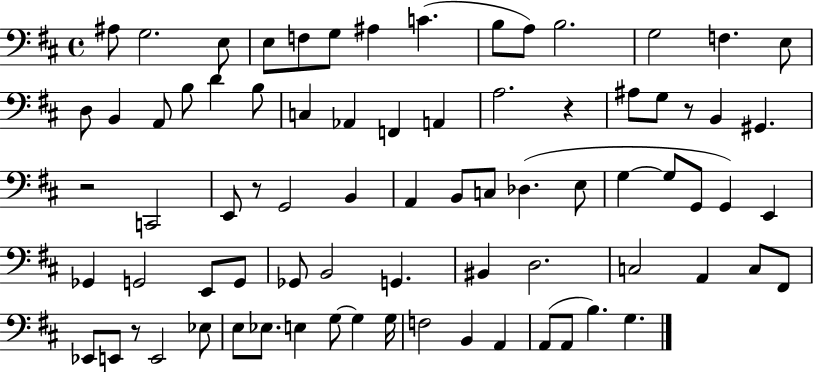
{
  \clef bass
  \time 4/4
  \defaultTimeSignature
  \key d \major
  ais8 g2. e8 | e8 f8 g8 ais4 c'4.( | b8 a8) b2. | g2 f4. e8 | \break d8 b,4 a,8 b8 d'4 b8 | c4 aes,4 f,4 a,4 | a2. r4 | ais8 g8 r8 b,4 gis,4. | \break r2 c,2 | e,8 r8 g,2 b,4 | a,4 b,8 c8 des4.( e8 | g4~ g8 g,8 g,4) e,4 | \break ges,4 g,2 e,8 g,8 | ges,8 b,2 g,4. | bis,4 d2. | c2 a,4 c8 fis,8 | \break ees,8 e,8 r8 e,2 ees8 | e8 ees8. e4 g8~ g4 g16 | f2 b,4 a,4 | a,8( a,8 b4.) g4. | \break \bar "|."
}